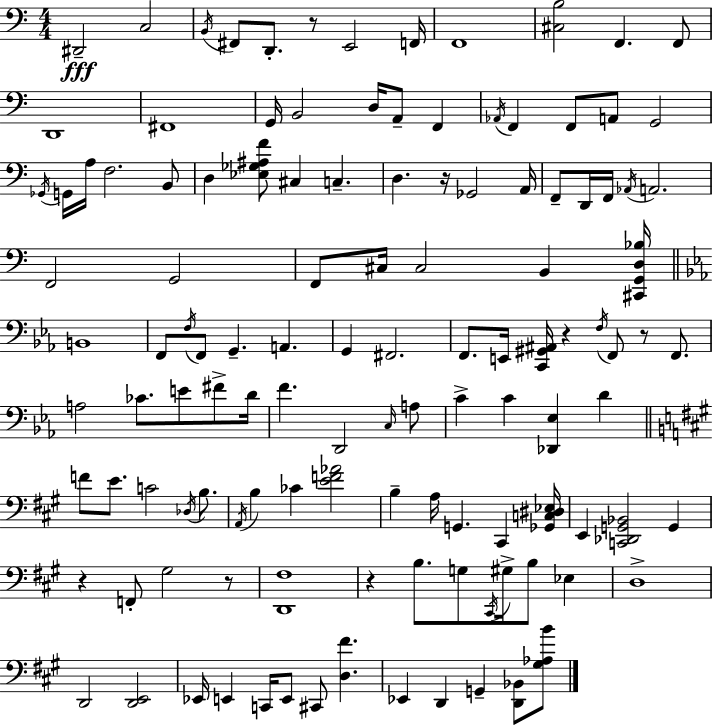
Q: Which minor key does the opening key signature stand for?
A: A minor